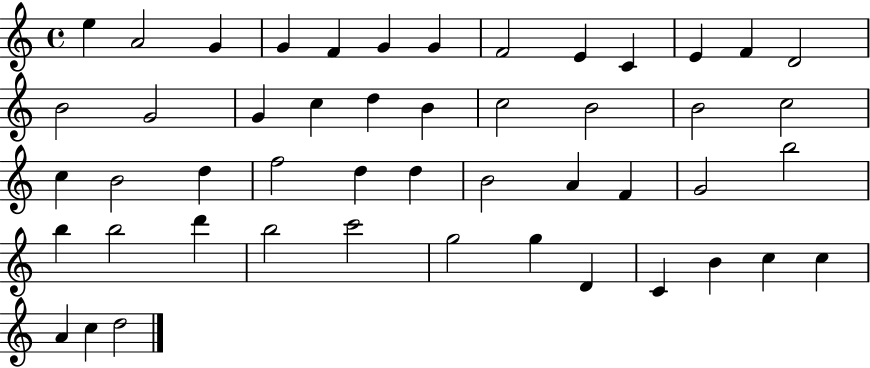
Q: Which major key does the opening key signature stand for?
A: C major